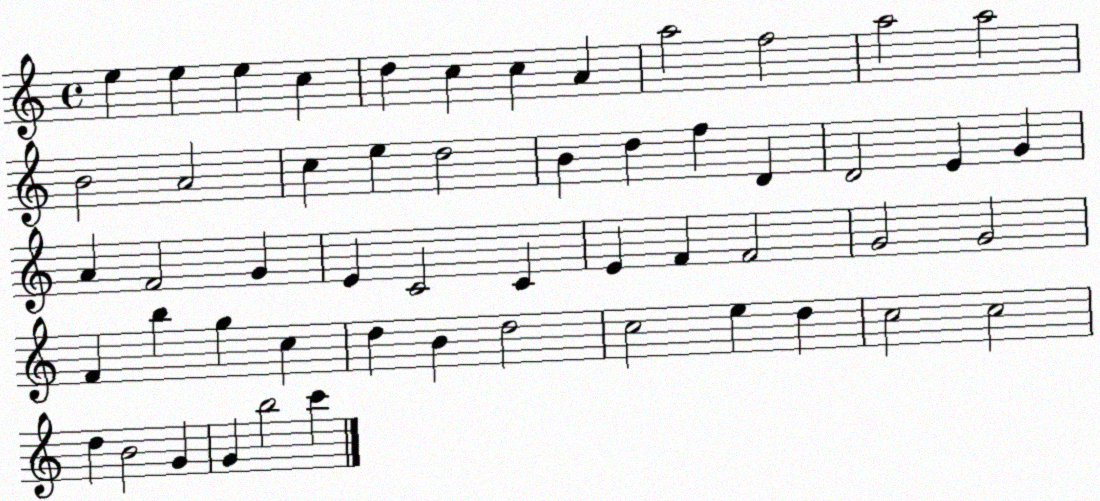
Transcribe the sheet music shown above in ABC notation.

X:1
T:
M:C
L:1/8
K:C
e2 e2 e2 c2 | d2 c2 c2 A2 | a4 f4 | a4 a4 |
B4 A4 | c2 e2 d4 | B2 d2 f2 D2 | D4 E2 G2 |
A2 F4 G2 | E2 C4 C2 | E2 F2 F4 | G4 G4 |
F2 b2 g2 c2 | d2 B2 d4 | c4 e2 d2 | c4 c4 |
d2 B4 G2 | G2 b4 c'2 |]